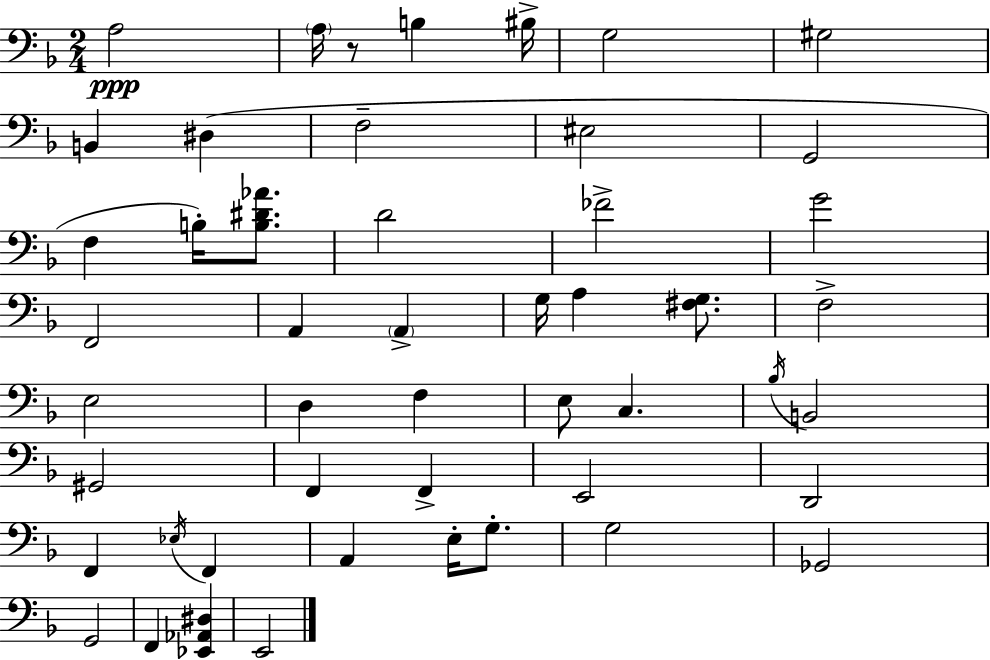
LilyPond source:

{
  \clef bass
  \numericTimeSignature
  \time 2/4
  \key f \major
  a2\ppp | \parenthesize a16 r8 b4 bis16-> | g2 | gis2 | \break b,4 dis4( | f2-- | eis2 | g,2 | \break f4 b16-.) <b dis' aes'>8. | d'2 | fes'2-> | g'2 | \break f,2 | a,4 \parenthesize a,4-> | g16 a4 <fis g>8. | f2-> | \break e2 | d4 f4 | e8 c4. | \acciaccatura { bes16 } b,2 | \break gis,2 | f,4 f,4-> | e,2 | d,2 | \break f,4 \acciaccatura { ees16 } f,4 | a,4 e16-. g8.-. | g2 | ges,2 | \break g,2 | f,4 <ees, aes, dis>4 | e,2 | \bar "|."
}